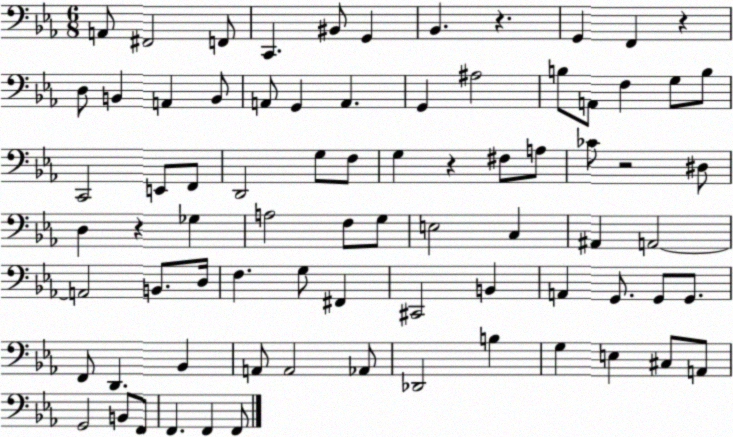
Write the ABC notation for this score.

X:1
T:
M:6/8
L:1/8
K:Eb clef=bass
=A,, ^F,,4 =F,, | C,,3 ^B,, G,,2 | B,,3 z3 | G,,2 F,,2 z2 |
D, =B,,2 =A,,2 =B,, | =A,, G,,2 =A,,3 | G,,2 ^A,4 | =B, =A,, F,2 G, =B, |
C,,4 =E,, F,, | D,,4 G, F, | G,2 z2 ^F, =A, | _C z4 ^D, |
D,2 z2 _G,2 | =A,4 F, G, | =E,4 C,2 | ^A,,2 =A,,4- |
=A,,4 =B,,3/2 D,/2 | F,3 G, ^F,,2 | ^C,,4 =B,,2 | =A,,2 G,,3/2 G,, G,,3/2 |
F,, D,,3 B,,2 | =A,, =A,,4 _A,, | _D,,4 =B,2 | G,2 =E,2 ^C, =A,, |
G,,4 =B,, F,, | F,,3 F,,2 F,, |]